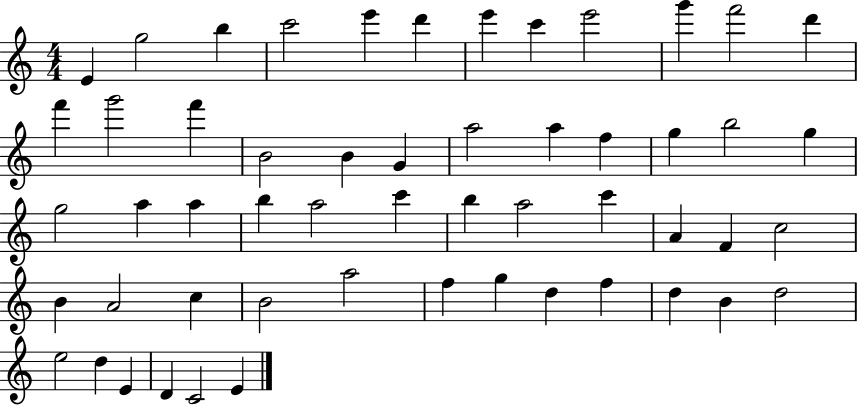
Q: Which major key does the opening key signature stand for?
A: C major